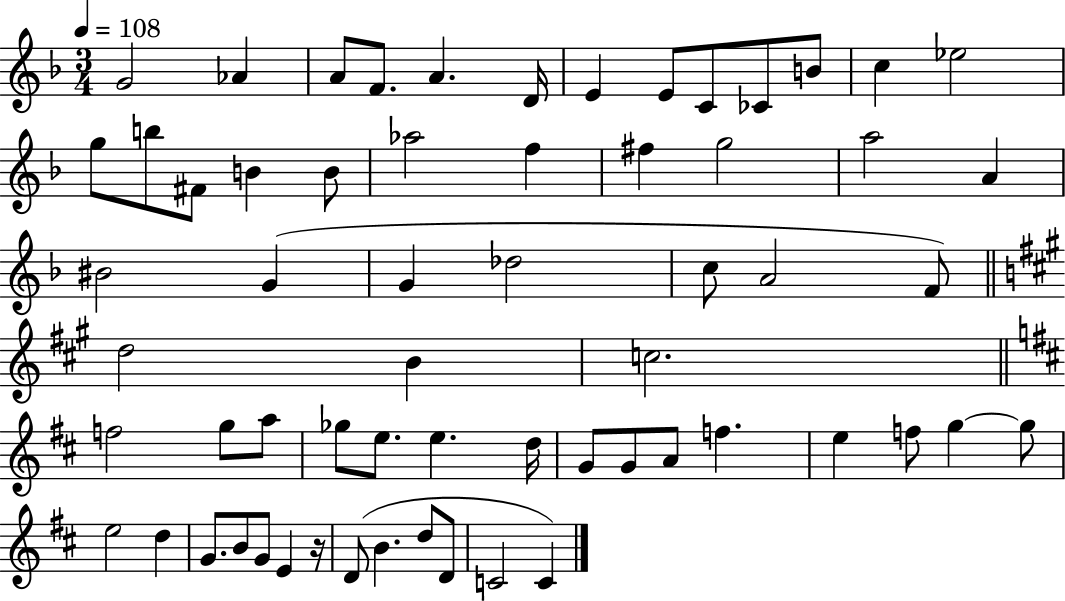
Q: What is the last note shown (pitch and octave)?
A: C4